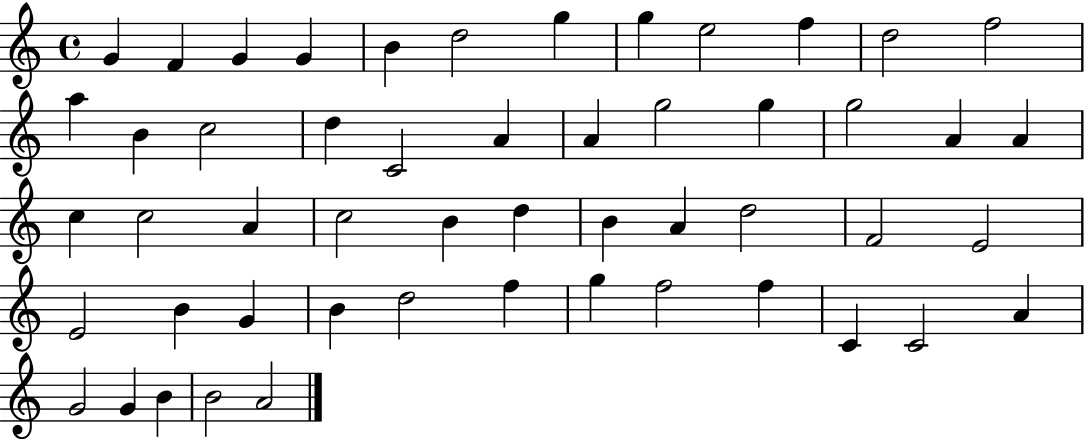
{
  \clef treble
  \time 4/4
  \defaultTimeSignature
  \key c \major
  g'4 f'4 g'4 g'4 | b'4 d''2 g''4 | g''4 e''2 f''4 | d''2 f''2 | \break a''4 b'4 c''2 | d''4 c'2 a'4 | a'4 g''2 g''4 | g''2 a'4 a'4 | \break c''4 c''2 a'4 | c''2 b'4 d''4 | b'4 a'4 d''2 | f'2 e'2 | \break e'2 b'4 g'4 | b'4 d''2 f''4 | g''4 f''2 f''4 | c'4 c'2 a'4 | \break g'2 g'4 b'4 | b'2 a'2 | \bar "|."
}